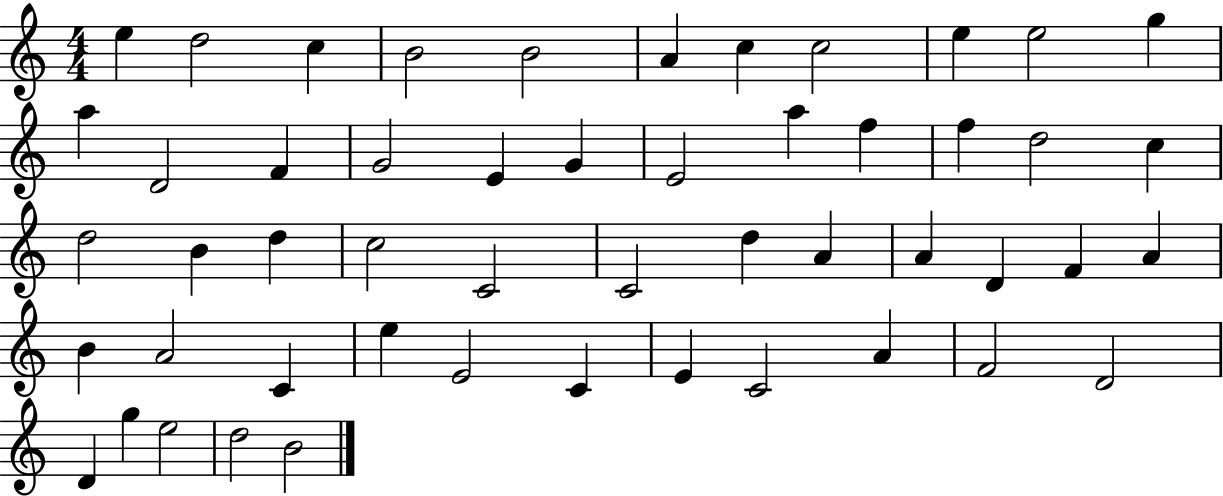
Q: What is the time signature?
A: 4/4